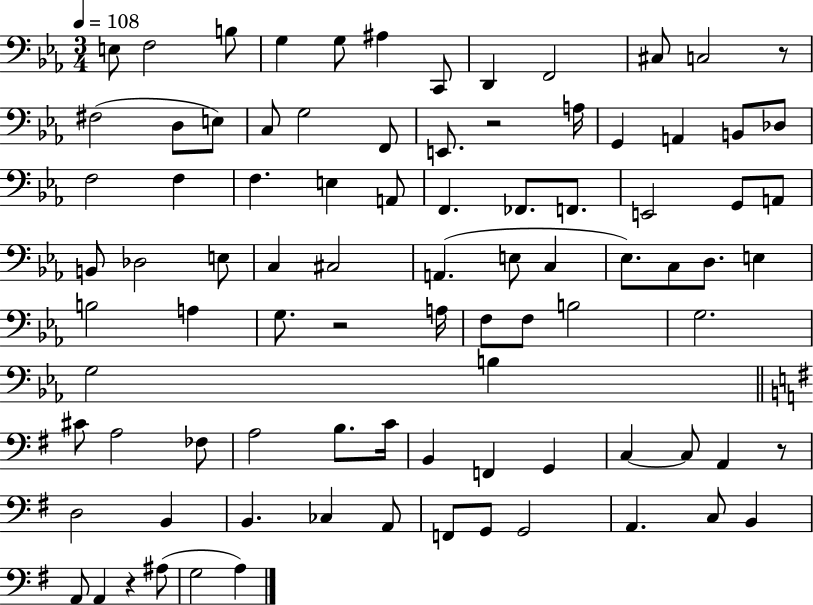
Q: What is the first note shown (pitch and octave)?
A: E3